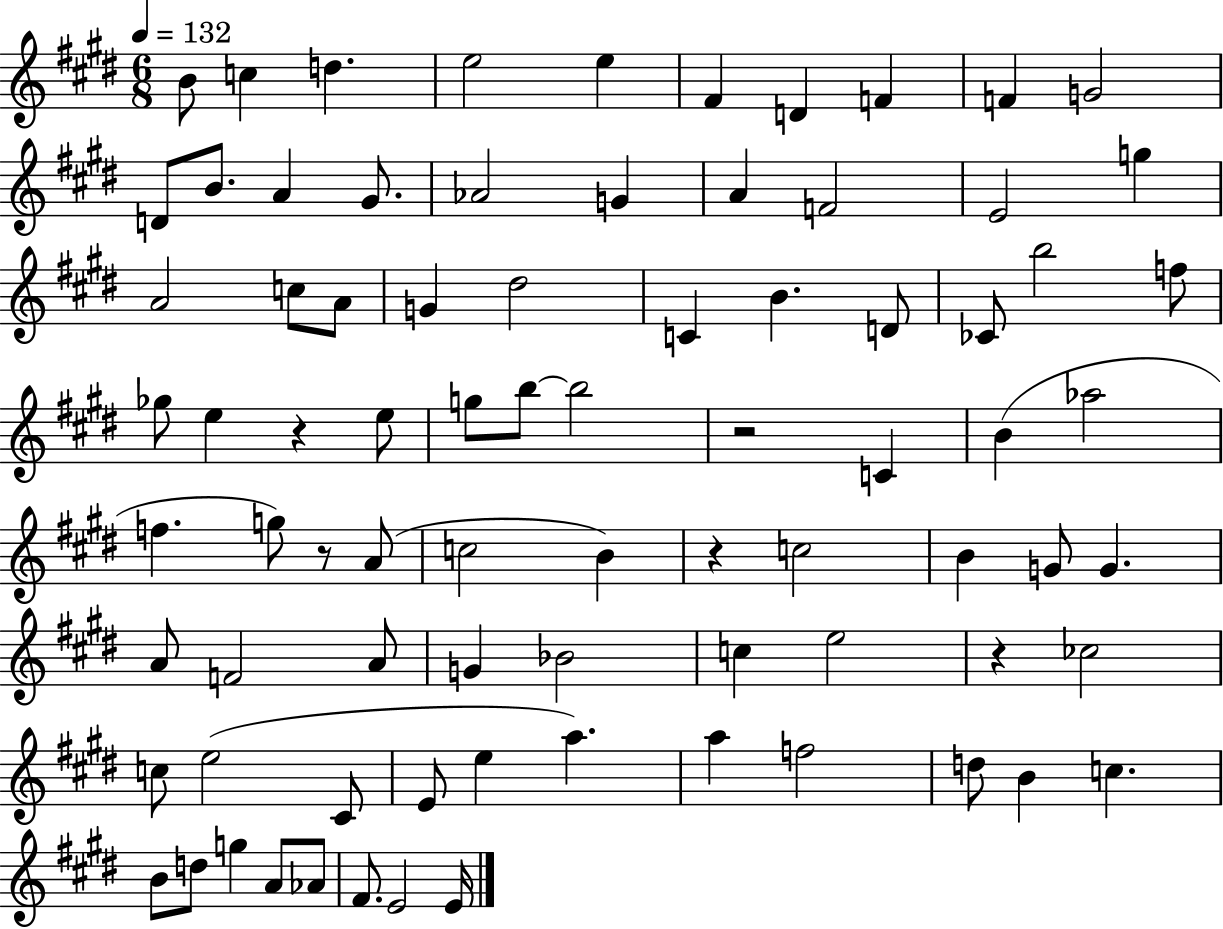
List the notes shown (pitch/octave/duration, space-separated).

B4/e C5/q D5/q. E5/h E5/q F#4/q D4/q F4/q F4/q G4/h D4/e B4/e. A4/q G#4/e. Ab4/h G4/q A4/q F4/h E4/h G5/q A4/h C5/e A4/e G4/q D#5/h C4/q B4/q. D4/e Cb4/e B5/h F5/e Gb5/e E5/q R/q E5/e G5/e B5/e B5/h R/h C4/q B4/q Ab5/h F5/q. G5/e R/e A4/e C5/h B4/q R/q C5/h B4/q G4/e G4/q. A4/e F4/h A4/e G4/q Bb4/h C5/q E5/h R/q Cb5/h C5/e E5/h C#4/e E4/e E5/q A5/q. A5/q F5/h D5/e B4/q C5/q. B4/e D5/e G5/q A4/e Ab4/e F#4/e. E4/h E4/s